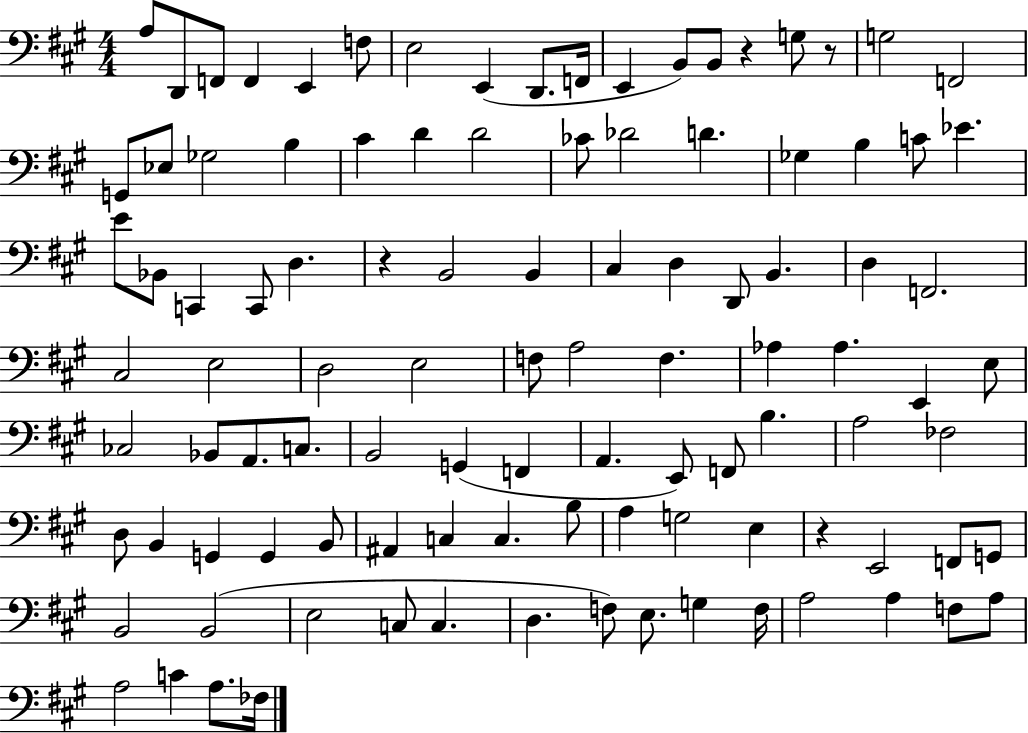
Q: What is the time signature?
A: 4/4